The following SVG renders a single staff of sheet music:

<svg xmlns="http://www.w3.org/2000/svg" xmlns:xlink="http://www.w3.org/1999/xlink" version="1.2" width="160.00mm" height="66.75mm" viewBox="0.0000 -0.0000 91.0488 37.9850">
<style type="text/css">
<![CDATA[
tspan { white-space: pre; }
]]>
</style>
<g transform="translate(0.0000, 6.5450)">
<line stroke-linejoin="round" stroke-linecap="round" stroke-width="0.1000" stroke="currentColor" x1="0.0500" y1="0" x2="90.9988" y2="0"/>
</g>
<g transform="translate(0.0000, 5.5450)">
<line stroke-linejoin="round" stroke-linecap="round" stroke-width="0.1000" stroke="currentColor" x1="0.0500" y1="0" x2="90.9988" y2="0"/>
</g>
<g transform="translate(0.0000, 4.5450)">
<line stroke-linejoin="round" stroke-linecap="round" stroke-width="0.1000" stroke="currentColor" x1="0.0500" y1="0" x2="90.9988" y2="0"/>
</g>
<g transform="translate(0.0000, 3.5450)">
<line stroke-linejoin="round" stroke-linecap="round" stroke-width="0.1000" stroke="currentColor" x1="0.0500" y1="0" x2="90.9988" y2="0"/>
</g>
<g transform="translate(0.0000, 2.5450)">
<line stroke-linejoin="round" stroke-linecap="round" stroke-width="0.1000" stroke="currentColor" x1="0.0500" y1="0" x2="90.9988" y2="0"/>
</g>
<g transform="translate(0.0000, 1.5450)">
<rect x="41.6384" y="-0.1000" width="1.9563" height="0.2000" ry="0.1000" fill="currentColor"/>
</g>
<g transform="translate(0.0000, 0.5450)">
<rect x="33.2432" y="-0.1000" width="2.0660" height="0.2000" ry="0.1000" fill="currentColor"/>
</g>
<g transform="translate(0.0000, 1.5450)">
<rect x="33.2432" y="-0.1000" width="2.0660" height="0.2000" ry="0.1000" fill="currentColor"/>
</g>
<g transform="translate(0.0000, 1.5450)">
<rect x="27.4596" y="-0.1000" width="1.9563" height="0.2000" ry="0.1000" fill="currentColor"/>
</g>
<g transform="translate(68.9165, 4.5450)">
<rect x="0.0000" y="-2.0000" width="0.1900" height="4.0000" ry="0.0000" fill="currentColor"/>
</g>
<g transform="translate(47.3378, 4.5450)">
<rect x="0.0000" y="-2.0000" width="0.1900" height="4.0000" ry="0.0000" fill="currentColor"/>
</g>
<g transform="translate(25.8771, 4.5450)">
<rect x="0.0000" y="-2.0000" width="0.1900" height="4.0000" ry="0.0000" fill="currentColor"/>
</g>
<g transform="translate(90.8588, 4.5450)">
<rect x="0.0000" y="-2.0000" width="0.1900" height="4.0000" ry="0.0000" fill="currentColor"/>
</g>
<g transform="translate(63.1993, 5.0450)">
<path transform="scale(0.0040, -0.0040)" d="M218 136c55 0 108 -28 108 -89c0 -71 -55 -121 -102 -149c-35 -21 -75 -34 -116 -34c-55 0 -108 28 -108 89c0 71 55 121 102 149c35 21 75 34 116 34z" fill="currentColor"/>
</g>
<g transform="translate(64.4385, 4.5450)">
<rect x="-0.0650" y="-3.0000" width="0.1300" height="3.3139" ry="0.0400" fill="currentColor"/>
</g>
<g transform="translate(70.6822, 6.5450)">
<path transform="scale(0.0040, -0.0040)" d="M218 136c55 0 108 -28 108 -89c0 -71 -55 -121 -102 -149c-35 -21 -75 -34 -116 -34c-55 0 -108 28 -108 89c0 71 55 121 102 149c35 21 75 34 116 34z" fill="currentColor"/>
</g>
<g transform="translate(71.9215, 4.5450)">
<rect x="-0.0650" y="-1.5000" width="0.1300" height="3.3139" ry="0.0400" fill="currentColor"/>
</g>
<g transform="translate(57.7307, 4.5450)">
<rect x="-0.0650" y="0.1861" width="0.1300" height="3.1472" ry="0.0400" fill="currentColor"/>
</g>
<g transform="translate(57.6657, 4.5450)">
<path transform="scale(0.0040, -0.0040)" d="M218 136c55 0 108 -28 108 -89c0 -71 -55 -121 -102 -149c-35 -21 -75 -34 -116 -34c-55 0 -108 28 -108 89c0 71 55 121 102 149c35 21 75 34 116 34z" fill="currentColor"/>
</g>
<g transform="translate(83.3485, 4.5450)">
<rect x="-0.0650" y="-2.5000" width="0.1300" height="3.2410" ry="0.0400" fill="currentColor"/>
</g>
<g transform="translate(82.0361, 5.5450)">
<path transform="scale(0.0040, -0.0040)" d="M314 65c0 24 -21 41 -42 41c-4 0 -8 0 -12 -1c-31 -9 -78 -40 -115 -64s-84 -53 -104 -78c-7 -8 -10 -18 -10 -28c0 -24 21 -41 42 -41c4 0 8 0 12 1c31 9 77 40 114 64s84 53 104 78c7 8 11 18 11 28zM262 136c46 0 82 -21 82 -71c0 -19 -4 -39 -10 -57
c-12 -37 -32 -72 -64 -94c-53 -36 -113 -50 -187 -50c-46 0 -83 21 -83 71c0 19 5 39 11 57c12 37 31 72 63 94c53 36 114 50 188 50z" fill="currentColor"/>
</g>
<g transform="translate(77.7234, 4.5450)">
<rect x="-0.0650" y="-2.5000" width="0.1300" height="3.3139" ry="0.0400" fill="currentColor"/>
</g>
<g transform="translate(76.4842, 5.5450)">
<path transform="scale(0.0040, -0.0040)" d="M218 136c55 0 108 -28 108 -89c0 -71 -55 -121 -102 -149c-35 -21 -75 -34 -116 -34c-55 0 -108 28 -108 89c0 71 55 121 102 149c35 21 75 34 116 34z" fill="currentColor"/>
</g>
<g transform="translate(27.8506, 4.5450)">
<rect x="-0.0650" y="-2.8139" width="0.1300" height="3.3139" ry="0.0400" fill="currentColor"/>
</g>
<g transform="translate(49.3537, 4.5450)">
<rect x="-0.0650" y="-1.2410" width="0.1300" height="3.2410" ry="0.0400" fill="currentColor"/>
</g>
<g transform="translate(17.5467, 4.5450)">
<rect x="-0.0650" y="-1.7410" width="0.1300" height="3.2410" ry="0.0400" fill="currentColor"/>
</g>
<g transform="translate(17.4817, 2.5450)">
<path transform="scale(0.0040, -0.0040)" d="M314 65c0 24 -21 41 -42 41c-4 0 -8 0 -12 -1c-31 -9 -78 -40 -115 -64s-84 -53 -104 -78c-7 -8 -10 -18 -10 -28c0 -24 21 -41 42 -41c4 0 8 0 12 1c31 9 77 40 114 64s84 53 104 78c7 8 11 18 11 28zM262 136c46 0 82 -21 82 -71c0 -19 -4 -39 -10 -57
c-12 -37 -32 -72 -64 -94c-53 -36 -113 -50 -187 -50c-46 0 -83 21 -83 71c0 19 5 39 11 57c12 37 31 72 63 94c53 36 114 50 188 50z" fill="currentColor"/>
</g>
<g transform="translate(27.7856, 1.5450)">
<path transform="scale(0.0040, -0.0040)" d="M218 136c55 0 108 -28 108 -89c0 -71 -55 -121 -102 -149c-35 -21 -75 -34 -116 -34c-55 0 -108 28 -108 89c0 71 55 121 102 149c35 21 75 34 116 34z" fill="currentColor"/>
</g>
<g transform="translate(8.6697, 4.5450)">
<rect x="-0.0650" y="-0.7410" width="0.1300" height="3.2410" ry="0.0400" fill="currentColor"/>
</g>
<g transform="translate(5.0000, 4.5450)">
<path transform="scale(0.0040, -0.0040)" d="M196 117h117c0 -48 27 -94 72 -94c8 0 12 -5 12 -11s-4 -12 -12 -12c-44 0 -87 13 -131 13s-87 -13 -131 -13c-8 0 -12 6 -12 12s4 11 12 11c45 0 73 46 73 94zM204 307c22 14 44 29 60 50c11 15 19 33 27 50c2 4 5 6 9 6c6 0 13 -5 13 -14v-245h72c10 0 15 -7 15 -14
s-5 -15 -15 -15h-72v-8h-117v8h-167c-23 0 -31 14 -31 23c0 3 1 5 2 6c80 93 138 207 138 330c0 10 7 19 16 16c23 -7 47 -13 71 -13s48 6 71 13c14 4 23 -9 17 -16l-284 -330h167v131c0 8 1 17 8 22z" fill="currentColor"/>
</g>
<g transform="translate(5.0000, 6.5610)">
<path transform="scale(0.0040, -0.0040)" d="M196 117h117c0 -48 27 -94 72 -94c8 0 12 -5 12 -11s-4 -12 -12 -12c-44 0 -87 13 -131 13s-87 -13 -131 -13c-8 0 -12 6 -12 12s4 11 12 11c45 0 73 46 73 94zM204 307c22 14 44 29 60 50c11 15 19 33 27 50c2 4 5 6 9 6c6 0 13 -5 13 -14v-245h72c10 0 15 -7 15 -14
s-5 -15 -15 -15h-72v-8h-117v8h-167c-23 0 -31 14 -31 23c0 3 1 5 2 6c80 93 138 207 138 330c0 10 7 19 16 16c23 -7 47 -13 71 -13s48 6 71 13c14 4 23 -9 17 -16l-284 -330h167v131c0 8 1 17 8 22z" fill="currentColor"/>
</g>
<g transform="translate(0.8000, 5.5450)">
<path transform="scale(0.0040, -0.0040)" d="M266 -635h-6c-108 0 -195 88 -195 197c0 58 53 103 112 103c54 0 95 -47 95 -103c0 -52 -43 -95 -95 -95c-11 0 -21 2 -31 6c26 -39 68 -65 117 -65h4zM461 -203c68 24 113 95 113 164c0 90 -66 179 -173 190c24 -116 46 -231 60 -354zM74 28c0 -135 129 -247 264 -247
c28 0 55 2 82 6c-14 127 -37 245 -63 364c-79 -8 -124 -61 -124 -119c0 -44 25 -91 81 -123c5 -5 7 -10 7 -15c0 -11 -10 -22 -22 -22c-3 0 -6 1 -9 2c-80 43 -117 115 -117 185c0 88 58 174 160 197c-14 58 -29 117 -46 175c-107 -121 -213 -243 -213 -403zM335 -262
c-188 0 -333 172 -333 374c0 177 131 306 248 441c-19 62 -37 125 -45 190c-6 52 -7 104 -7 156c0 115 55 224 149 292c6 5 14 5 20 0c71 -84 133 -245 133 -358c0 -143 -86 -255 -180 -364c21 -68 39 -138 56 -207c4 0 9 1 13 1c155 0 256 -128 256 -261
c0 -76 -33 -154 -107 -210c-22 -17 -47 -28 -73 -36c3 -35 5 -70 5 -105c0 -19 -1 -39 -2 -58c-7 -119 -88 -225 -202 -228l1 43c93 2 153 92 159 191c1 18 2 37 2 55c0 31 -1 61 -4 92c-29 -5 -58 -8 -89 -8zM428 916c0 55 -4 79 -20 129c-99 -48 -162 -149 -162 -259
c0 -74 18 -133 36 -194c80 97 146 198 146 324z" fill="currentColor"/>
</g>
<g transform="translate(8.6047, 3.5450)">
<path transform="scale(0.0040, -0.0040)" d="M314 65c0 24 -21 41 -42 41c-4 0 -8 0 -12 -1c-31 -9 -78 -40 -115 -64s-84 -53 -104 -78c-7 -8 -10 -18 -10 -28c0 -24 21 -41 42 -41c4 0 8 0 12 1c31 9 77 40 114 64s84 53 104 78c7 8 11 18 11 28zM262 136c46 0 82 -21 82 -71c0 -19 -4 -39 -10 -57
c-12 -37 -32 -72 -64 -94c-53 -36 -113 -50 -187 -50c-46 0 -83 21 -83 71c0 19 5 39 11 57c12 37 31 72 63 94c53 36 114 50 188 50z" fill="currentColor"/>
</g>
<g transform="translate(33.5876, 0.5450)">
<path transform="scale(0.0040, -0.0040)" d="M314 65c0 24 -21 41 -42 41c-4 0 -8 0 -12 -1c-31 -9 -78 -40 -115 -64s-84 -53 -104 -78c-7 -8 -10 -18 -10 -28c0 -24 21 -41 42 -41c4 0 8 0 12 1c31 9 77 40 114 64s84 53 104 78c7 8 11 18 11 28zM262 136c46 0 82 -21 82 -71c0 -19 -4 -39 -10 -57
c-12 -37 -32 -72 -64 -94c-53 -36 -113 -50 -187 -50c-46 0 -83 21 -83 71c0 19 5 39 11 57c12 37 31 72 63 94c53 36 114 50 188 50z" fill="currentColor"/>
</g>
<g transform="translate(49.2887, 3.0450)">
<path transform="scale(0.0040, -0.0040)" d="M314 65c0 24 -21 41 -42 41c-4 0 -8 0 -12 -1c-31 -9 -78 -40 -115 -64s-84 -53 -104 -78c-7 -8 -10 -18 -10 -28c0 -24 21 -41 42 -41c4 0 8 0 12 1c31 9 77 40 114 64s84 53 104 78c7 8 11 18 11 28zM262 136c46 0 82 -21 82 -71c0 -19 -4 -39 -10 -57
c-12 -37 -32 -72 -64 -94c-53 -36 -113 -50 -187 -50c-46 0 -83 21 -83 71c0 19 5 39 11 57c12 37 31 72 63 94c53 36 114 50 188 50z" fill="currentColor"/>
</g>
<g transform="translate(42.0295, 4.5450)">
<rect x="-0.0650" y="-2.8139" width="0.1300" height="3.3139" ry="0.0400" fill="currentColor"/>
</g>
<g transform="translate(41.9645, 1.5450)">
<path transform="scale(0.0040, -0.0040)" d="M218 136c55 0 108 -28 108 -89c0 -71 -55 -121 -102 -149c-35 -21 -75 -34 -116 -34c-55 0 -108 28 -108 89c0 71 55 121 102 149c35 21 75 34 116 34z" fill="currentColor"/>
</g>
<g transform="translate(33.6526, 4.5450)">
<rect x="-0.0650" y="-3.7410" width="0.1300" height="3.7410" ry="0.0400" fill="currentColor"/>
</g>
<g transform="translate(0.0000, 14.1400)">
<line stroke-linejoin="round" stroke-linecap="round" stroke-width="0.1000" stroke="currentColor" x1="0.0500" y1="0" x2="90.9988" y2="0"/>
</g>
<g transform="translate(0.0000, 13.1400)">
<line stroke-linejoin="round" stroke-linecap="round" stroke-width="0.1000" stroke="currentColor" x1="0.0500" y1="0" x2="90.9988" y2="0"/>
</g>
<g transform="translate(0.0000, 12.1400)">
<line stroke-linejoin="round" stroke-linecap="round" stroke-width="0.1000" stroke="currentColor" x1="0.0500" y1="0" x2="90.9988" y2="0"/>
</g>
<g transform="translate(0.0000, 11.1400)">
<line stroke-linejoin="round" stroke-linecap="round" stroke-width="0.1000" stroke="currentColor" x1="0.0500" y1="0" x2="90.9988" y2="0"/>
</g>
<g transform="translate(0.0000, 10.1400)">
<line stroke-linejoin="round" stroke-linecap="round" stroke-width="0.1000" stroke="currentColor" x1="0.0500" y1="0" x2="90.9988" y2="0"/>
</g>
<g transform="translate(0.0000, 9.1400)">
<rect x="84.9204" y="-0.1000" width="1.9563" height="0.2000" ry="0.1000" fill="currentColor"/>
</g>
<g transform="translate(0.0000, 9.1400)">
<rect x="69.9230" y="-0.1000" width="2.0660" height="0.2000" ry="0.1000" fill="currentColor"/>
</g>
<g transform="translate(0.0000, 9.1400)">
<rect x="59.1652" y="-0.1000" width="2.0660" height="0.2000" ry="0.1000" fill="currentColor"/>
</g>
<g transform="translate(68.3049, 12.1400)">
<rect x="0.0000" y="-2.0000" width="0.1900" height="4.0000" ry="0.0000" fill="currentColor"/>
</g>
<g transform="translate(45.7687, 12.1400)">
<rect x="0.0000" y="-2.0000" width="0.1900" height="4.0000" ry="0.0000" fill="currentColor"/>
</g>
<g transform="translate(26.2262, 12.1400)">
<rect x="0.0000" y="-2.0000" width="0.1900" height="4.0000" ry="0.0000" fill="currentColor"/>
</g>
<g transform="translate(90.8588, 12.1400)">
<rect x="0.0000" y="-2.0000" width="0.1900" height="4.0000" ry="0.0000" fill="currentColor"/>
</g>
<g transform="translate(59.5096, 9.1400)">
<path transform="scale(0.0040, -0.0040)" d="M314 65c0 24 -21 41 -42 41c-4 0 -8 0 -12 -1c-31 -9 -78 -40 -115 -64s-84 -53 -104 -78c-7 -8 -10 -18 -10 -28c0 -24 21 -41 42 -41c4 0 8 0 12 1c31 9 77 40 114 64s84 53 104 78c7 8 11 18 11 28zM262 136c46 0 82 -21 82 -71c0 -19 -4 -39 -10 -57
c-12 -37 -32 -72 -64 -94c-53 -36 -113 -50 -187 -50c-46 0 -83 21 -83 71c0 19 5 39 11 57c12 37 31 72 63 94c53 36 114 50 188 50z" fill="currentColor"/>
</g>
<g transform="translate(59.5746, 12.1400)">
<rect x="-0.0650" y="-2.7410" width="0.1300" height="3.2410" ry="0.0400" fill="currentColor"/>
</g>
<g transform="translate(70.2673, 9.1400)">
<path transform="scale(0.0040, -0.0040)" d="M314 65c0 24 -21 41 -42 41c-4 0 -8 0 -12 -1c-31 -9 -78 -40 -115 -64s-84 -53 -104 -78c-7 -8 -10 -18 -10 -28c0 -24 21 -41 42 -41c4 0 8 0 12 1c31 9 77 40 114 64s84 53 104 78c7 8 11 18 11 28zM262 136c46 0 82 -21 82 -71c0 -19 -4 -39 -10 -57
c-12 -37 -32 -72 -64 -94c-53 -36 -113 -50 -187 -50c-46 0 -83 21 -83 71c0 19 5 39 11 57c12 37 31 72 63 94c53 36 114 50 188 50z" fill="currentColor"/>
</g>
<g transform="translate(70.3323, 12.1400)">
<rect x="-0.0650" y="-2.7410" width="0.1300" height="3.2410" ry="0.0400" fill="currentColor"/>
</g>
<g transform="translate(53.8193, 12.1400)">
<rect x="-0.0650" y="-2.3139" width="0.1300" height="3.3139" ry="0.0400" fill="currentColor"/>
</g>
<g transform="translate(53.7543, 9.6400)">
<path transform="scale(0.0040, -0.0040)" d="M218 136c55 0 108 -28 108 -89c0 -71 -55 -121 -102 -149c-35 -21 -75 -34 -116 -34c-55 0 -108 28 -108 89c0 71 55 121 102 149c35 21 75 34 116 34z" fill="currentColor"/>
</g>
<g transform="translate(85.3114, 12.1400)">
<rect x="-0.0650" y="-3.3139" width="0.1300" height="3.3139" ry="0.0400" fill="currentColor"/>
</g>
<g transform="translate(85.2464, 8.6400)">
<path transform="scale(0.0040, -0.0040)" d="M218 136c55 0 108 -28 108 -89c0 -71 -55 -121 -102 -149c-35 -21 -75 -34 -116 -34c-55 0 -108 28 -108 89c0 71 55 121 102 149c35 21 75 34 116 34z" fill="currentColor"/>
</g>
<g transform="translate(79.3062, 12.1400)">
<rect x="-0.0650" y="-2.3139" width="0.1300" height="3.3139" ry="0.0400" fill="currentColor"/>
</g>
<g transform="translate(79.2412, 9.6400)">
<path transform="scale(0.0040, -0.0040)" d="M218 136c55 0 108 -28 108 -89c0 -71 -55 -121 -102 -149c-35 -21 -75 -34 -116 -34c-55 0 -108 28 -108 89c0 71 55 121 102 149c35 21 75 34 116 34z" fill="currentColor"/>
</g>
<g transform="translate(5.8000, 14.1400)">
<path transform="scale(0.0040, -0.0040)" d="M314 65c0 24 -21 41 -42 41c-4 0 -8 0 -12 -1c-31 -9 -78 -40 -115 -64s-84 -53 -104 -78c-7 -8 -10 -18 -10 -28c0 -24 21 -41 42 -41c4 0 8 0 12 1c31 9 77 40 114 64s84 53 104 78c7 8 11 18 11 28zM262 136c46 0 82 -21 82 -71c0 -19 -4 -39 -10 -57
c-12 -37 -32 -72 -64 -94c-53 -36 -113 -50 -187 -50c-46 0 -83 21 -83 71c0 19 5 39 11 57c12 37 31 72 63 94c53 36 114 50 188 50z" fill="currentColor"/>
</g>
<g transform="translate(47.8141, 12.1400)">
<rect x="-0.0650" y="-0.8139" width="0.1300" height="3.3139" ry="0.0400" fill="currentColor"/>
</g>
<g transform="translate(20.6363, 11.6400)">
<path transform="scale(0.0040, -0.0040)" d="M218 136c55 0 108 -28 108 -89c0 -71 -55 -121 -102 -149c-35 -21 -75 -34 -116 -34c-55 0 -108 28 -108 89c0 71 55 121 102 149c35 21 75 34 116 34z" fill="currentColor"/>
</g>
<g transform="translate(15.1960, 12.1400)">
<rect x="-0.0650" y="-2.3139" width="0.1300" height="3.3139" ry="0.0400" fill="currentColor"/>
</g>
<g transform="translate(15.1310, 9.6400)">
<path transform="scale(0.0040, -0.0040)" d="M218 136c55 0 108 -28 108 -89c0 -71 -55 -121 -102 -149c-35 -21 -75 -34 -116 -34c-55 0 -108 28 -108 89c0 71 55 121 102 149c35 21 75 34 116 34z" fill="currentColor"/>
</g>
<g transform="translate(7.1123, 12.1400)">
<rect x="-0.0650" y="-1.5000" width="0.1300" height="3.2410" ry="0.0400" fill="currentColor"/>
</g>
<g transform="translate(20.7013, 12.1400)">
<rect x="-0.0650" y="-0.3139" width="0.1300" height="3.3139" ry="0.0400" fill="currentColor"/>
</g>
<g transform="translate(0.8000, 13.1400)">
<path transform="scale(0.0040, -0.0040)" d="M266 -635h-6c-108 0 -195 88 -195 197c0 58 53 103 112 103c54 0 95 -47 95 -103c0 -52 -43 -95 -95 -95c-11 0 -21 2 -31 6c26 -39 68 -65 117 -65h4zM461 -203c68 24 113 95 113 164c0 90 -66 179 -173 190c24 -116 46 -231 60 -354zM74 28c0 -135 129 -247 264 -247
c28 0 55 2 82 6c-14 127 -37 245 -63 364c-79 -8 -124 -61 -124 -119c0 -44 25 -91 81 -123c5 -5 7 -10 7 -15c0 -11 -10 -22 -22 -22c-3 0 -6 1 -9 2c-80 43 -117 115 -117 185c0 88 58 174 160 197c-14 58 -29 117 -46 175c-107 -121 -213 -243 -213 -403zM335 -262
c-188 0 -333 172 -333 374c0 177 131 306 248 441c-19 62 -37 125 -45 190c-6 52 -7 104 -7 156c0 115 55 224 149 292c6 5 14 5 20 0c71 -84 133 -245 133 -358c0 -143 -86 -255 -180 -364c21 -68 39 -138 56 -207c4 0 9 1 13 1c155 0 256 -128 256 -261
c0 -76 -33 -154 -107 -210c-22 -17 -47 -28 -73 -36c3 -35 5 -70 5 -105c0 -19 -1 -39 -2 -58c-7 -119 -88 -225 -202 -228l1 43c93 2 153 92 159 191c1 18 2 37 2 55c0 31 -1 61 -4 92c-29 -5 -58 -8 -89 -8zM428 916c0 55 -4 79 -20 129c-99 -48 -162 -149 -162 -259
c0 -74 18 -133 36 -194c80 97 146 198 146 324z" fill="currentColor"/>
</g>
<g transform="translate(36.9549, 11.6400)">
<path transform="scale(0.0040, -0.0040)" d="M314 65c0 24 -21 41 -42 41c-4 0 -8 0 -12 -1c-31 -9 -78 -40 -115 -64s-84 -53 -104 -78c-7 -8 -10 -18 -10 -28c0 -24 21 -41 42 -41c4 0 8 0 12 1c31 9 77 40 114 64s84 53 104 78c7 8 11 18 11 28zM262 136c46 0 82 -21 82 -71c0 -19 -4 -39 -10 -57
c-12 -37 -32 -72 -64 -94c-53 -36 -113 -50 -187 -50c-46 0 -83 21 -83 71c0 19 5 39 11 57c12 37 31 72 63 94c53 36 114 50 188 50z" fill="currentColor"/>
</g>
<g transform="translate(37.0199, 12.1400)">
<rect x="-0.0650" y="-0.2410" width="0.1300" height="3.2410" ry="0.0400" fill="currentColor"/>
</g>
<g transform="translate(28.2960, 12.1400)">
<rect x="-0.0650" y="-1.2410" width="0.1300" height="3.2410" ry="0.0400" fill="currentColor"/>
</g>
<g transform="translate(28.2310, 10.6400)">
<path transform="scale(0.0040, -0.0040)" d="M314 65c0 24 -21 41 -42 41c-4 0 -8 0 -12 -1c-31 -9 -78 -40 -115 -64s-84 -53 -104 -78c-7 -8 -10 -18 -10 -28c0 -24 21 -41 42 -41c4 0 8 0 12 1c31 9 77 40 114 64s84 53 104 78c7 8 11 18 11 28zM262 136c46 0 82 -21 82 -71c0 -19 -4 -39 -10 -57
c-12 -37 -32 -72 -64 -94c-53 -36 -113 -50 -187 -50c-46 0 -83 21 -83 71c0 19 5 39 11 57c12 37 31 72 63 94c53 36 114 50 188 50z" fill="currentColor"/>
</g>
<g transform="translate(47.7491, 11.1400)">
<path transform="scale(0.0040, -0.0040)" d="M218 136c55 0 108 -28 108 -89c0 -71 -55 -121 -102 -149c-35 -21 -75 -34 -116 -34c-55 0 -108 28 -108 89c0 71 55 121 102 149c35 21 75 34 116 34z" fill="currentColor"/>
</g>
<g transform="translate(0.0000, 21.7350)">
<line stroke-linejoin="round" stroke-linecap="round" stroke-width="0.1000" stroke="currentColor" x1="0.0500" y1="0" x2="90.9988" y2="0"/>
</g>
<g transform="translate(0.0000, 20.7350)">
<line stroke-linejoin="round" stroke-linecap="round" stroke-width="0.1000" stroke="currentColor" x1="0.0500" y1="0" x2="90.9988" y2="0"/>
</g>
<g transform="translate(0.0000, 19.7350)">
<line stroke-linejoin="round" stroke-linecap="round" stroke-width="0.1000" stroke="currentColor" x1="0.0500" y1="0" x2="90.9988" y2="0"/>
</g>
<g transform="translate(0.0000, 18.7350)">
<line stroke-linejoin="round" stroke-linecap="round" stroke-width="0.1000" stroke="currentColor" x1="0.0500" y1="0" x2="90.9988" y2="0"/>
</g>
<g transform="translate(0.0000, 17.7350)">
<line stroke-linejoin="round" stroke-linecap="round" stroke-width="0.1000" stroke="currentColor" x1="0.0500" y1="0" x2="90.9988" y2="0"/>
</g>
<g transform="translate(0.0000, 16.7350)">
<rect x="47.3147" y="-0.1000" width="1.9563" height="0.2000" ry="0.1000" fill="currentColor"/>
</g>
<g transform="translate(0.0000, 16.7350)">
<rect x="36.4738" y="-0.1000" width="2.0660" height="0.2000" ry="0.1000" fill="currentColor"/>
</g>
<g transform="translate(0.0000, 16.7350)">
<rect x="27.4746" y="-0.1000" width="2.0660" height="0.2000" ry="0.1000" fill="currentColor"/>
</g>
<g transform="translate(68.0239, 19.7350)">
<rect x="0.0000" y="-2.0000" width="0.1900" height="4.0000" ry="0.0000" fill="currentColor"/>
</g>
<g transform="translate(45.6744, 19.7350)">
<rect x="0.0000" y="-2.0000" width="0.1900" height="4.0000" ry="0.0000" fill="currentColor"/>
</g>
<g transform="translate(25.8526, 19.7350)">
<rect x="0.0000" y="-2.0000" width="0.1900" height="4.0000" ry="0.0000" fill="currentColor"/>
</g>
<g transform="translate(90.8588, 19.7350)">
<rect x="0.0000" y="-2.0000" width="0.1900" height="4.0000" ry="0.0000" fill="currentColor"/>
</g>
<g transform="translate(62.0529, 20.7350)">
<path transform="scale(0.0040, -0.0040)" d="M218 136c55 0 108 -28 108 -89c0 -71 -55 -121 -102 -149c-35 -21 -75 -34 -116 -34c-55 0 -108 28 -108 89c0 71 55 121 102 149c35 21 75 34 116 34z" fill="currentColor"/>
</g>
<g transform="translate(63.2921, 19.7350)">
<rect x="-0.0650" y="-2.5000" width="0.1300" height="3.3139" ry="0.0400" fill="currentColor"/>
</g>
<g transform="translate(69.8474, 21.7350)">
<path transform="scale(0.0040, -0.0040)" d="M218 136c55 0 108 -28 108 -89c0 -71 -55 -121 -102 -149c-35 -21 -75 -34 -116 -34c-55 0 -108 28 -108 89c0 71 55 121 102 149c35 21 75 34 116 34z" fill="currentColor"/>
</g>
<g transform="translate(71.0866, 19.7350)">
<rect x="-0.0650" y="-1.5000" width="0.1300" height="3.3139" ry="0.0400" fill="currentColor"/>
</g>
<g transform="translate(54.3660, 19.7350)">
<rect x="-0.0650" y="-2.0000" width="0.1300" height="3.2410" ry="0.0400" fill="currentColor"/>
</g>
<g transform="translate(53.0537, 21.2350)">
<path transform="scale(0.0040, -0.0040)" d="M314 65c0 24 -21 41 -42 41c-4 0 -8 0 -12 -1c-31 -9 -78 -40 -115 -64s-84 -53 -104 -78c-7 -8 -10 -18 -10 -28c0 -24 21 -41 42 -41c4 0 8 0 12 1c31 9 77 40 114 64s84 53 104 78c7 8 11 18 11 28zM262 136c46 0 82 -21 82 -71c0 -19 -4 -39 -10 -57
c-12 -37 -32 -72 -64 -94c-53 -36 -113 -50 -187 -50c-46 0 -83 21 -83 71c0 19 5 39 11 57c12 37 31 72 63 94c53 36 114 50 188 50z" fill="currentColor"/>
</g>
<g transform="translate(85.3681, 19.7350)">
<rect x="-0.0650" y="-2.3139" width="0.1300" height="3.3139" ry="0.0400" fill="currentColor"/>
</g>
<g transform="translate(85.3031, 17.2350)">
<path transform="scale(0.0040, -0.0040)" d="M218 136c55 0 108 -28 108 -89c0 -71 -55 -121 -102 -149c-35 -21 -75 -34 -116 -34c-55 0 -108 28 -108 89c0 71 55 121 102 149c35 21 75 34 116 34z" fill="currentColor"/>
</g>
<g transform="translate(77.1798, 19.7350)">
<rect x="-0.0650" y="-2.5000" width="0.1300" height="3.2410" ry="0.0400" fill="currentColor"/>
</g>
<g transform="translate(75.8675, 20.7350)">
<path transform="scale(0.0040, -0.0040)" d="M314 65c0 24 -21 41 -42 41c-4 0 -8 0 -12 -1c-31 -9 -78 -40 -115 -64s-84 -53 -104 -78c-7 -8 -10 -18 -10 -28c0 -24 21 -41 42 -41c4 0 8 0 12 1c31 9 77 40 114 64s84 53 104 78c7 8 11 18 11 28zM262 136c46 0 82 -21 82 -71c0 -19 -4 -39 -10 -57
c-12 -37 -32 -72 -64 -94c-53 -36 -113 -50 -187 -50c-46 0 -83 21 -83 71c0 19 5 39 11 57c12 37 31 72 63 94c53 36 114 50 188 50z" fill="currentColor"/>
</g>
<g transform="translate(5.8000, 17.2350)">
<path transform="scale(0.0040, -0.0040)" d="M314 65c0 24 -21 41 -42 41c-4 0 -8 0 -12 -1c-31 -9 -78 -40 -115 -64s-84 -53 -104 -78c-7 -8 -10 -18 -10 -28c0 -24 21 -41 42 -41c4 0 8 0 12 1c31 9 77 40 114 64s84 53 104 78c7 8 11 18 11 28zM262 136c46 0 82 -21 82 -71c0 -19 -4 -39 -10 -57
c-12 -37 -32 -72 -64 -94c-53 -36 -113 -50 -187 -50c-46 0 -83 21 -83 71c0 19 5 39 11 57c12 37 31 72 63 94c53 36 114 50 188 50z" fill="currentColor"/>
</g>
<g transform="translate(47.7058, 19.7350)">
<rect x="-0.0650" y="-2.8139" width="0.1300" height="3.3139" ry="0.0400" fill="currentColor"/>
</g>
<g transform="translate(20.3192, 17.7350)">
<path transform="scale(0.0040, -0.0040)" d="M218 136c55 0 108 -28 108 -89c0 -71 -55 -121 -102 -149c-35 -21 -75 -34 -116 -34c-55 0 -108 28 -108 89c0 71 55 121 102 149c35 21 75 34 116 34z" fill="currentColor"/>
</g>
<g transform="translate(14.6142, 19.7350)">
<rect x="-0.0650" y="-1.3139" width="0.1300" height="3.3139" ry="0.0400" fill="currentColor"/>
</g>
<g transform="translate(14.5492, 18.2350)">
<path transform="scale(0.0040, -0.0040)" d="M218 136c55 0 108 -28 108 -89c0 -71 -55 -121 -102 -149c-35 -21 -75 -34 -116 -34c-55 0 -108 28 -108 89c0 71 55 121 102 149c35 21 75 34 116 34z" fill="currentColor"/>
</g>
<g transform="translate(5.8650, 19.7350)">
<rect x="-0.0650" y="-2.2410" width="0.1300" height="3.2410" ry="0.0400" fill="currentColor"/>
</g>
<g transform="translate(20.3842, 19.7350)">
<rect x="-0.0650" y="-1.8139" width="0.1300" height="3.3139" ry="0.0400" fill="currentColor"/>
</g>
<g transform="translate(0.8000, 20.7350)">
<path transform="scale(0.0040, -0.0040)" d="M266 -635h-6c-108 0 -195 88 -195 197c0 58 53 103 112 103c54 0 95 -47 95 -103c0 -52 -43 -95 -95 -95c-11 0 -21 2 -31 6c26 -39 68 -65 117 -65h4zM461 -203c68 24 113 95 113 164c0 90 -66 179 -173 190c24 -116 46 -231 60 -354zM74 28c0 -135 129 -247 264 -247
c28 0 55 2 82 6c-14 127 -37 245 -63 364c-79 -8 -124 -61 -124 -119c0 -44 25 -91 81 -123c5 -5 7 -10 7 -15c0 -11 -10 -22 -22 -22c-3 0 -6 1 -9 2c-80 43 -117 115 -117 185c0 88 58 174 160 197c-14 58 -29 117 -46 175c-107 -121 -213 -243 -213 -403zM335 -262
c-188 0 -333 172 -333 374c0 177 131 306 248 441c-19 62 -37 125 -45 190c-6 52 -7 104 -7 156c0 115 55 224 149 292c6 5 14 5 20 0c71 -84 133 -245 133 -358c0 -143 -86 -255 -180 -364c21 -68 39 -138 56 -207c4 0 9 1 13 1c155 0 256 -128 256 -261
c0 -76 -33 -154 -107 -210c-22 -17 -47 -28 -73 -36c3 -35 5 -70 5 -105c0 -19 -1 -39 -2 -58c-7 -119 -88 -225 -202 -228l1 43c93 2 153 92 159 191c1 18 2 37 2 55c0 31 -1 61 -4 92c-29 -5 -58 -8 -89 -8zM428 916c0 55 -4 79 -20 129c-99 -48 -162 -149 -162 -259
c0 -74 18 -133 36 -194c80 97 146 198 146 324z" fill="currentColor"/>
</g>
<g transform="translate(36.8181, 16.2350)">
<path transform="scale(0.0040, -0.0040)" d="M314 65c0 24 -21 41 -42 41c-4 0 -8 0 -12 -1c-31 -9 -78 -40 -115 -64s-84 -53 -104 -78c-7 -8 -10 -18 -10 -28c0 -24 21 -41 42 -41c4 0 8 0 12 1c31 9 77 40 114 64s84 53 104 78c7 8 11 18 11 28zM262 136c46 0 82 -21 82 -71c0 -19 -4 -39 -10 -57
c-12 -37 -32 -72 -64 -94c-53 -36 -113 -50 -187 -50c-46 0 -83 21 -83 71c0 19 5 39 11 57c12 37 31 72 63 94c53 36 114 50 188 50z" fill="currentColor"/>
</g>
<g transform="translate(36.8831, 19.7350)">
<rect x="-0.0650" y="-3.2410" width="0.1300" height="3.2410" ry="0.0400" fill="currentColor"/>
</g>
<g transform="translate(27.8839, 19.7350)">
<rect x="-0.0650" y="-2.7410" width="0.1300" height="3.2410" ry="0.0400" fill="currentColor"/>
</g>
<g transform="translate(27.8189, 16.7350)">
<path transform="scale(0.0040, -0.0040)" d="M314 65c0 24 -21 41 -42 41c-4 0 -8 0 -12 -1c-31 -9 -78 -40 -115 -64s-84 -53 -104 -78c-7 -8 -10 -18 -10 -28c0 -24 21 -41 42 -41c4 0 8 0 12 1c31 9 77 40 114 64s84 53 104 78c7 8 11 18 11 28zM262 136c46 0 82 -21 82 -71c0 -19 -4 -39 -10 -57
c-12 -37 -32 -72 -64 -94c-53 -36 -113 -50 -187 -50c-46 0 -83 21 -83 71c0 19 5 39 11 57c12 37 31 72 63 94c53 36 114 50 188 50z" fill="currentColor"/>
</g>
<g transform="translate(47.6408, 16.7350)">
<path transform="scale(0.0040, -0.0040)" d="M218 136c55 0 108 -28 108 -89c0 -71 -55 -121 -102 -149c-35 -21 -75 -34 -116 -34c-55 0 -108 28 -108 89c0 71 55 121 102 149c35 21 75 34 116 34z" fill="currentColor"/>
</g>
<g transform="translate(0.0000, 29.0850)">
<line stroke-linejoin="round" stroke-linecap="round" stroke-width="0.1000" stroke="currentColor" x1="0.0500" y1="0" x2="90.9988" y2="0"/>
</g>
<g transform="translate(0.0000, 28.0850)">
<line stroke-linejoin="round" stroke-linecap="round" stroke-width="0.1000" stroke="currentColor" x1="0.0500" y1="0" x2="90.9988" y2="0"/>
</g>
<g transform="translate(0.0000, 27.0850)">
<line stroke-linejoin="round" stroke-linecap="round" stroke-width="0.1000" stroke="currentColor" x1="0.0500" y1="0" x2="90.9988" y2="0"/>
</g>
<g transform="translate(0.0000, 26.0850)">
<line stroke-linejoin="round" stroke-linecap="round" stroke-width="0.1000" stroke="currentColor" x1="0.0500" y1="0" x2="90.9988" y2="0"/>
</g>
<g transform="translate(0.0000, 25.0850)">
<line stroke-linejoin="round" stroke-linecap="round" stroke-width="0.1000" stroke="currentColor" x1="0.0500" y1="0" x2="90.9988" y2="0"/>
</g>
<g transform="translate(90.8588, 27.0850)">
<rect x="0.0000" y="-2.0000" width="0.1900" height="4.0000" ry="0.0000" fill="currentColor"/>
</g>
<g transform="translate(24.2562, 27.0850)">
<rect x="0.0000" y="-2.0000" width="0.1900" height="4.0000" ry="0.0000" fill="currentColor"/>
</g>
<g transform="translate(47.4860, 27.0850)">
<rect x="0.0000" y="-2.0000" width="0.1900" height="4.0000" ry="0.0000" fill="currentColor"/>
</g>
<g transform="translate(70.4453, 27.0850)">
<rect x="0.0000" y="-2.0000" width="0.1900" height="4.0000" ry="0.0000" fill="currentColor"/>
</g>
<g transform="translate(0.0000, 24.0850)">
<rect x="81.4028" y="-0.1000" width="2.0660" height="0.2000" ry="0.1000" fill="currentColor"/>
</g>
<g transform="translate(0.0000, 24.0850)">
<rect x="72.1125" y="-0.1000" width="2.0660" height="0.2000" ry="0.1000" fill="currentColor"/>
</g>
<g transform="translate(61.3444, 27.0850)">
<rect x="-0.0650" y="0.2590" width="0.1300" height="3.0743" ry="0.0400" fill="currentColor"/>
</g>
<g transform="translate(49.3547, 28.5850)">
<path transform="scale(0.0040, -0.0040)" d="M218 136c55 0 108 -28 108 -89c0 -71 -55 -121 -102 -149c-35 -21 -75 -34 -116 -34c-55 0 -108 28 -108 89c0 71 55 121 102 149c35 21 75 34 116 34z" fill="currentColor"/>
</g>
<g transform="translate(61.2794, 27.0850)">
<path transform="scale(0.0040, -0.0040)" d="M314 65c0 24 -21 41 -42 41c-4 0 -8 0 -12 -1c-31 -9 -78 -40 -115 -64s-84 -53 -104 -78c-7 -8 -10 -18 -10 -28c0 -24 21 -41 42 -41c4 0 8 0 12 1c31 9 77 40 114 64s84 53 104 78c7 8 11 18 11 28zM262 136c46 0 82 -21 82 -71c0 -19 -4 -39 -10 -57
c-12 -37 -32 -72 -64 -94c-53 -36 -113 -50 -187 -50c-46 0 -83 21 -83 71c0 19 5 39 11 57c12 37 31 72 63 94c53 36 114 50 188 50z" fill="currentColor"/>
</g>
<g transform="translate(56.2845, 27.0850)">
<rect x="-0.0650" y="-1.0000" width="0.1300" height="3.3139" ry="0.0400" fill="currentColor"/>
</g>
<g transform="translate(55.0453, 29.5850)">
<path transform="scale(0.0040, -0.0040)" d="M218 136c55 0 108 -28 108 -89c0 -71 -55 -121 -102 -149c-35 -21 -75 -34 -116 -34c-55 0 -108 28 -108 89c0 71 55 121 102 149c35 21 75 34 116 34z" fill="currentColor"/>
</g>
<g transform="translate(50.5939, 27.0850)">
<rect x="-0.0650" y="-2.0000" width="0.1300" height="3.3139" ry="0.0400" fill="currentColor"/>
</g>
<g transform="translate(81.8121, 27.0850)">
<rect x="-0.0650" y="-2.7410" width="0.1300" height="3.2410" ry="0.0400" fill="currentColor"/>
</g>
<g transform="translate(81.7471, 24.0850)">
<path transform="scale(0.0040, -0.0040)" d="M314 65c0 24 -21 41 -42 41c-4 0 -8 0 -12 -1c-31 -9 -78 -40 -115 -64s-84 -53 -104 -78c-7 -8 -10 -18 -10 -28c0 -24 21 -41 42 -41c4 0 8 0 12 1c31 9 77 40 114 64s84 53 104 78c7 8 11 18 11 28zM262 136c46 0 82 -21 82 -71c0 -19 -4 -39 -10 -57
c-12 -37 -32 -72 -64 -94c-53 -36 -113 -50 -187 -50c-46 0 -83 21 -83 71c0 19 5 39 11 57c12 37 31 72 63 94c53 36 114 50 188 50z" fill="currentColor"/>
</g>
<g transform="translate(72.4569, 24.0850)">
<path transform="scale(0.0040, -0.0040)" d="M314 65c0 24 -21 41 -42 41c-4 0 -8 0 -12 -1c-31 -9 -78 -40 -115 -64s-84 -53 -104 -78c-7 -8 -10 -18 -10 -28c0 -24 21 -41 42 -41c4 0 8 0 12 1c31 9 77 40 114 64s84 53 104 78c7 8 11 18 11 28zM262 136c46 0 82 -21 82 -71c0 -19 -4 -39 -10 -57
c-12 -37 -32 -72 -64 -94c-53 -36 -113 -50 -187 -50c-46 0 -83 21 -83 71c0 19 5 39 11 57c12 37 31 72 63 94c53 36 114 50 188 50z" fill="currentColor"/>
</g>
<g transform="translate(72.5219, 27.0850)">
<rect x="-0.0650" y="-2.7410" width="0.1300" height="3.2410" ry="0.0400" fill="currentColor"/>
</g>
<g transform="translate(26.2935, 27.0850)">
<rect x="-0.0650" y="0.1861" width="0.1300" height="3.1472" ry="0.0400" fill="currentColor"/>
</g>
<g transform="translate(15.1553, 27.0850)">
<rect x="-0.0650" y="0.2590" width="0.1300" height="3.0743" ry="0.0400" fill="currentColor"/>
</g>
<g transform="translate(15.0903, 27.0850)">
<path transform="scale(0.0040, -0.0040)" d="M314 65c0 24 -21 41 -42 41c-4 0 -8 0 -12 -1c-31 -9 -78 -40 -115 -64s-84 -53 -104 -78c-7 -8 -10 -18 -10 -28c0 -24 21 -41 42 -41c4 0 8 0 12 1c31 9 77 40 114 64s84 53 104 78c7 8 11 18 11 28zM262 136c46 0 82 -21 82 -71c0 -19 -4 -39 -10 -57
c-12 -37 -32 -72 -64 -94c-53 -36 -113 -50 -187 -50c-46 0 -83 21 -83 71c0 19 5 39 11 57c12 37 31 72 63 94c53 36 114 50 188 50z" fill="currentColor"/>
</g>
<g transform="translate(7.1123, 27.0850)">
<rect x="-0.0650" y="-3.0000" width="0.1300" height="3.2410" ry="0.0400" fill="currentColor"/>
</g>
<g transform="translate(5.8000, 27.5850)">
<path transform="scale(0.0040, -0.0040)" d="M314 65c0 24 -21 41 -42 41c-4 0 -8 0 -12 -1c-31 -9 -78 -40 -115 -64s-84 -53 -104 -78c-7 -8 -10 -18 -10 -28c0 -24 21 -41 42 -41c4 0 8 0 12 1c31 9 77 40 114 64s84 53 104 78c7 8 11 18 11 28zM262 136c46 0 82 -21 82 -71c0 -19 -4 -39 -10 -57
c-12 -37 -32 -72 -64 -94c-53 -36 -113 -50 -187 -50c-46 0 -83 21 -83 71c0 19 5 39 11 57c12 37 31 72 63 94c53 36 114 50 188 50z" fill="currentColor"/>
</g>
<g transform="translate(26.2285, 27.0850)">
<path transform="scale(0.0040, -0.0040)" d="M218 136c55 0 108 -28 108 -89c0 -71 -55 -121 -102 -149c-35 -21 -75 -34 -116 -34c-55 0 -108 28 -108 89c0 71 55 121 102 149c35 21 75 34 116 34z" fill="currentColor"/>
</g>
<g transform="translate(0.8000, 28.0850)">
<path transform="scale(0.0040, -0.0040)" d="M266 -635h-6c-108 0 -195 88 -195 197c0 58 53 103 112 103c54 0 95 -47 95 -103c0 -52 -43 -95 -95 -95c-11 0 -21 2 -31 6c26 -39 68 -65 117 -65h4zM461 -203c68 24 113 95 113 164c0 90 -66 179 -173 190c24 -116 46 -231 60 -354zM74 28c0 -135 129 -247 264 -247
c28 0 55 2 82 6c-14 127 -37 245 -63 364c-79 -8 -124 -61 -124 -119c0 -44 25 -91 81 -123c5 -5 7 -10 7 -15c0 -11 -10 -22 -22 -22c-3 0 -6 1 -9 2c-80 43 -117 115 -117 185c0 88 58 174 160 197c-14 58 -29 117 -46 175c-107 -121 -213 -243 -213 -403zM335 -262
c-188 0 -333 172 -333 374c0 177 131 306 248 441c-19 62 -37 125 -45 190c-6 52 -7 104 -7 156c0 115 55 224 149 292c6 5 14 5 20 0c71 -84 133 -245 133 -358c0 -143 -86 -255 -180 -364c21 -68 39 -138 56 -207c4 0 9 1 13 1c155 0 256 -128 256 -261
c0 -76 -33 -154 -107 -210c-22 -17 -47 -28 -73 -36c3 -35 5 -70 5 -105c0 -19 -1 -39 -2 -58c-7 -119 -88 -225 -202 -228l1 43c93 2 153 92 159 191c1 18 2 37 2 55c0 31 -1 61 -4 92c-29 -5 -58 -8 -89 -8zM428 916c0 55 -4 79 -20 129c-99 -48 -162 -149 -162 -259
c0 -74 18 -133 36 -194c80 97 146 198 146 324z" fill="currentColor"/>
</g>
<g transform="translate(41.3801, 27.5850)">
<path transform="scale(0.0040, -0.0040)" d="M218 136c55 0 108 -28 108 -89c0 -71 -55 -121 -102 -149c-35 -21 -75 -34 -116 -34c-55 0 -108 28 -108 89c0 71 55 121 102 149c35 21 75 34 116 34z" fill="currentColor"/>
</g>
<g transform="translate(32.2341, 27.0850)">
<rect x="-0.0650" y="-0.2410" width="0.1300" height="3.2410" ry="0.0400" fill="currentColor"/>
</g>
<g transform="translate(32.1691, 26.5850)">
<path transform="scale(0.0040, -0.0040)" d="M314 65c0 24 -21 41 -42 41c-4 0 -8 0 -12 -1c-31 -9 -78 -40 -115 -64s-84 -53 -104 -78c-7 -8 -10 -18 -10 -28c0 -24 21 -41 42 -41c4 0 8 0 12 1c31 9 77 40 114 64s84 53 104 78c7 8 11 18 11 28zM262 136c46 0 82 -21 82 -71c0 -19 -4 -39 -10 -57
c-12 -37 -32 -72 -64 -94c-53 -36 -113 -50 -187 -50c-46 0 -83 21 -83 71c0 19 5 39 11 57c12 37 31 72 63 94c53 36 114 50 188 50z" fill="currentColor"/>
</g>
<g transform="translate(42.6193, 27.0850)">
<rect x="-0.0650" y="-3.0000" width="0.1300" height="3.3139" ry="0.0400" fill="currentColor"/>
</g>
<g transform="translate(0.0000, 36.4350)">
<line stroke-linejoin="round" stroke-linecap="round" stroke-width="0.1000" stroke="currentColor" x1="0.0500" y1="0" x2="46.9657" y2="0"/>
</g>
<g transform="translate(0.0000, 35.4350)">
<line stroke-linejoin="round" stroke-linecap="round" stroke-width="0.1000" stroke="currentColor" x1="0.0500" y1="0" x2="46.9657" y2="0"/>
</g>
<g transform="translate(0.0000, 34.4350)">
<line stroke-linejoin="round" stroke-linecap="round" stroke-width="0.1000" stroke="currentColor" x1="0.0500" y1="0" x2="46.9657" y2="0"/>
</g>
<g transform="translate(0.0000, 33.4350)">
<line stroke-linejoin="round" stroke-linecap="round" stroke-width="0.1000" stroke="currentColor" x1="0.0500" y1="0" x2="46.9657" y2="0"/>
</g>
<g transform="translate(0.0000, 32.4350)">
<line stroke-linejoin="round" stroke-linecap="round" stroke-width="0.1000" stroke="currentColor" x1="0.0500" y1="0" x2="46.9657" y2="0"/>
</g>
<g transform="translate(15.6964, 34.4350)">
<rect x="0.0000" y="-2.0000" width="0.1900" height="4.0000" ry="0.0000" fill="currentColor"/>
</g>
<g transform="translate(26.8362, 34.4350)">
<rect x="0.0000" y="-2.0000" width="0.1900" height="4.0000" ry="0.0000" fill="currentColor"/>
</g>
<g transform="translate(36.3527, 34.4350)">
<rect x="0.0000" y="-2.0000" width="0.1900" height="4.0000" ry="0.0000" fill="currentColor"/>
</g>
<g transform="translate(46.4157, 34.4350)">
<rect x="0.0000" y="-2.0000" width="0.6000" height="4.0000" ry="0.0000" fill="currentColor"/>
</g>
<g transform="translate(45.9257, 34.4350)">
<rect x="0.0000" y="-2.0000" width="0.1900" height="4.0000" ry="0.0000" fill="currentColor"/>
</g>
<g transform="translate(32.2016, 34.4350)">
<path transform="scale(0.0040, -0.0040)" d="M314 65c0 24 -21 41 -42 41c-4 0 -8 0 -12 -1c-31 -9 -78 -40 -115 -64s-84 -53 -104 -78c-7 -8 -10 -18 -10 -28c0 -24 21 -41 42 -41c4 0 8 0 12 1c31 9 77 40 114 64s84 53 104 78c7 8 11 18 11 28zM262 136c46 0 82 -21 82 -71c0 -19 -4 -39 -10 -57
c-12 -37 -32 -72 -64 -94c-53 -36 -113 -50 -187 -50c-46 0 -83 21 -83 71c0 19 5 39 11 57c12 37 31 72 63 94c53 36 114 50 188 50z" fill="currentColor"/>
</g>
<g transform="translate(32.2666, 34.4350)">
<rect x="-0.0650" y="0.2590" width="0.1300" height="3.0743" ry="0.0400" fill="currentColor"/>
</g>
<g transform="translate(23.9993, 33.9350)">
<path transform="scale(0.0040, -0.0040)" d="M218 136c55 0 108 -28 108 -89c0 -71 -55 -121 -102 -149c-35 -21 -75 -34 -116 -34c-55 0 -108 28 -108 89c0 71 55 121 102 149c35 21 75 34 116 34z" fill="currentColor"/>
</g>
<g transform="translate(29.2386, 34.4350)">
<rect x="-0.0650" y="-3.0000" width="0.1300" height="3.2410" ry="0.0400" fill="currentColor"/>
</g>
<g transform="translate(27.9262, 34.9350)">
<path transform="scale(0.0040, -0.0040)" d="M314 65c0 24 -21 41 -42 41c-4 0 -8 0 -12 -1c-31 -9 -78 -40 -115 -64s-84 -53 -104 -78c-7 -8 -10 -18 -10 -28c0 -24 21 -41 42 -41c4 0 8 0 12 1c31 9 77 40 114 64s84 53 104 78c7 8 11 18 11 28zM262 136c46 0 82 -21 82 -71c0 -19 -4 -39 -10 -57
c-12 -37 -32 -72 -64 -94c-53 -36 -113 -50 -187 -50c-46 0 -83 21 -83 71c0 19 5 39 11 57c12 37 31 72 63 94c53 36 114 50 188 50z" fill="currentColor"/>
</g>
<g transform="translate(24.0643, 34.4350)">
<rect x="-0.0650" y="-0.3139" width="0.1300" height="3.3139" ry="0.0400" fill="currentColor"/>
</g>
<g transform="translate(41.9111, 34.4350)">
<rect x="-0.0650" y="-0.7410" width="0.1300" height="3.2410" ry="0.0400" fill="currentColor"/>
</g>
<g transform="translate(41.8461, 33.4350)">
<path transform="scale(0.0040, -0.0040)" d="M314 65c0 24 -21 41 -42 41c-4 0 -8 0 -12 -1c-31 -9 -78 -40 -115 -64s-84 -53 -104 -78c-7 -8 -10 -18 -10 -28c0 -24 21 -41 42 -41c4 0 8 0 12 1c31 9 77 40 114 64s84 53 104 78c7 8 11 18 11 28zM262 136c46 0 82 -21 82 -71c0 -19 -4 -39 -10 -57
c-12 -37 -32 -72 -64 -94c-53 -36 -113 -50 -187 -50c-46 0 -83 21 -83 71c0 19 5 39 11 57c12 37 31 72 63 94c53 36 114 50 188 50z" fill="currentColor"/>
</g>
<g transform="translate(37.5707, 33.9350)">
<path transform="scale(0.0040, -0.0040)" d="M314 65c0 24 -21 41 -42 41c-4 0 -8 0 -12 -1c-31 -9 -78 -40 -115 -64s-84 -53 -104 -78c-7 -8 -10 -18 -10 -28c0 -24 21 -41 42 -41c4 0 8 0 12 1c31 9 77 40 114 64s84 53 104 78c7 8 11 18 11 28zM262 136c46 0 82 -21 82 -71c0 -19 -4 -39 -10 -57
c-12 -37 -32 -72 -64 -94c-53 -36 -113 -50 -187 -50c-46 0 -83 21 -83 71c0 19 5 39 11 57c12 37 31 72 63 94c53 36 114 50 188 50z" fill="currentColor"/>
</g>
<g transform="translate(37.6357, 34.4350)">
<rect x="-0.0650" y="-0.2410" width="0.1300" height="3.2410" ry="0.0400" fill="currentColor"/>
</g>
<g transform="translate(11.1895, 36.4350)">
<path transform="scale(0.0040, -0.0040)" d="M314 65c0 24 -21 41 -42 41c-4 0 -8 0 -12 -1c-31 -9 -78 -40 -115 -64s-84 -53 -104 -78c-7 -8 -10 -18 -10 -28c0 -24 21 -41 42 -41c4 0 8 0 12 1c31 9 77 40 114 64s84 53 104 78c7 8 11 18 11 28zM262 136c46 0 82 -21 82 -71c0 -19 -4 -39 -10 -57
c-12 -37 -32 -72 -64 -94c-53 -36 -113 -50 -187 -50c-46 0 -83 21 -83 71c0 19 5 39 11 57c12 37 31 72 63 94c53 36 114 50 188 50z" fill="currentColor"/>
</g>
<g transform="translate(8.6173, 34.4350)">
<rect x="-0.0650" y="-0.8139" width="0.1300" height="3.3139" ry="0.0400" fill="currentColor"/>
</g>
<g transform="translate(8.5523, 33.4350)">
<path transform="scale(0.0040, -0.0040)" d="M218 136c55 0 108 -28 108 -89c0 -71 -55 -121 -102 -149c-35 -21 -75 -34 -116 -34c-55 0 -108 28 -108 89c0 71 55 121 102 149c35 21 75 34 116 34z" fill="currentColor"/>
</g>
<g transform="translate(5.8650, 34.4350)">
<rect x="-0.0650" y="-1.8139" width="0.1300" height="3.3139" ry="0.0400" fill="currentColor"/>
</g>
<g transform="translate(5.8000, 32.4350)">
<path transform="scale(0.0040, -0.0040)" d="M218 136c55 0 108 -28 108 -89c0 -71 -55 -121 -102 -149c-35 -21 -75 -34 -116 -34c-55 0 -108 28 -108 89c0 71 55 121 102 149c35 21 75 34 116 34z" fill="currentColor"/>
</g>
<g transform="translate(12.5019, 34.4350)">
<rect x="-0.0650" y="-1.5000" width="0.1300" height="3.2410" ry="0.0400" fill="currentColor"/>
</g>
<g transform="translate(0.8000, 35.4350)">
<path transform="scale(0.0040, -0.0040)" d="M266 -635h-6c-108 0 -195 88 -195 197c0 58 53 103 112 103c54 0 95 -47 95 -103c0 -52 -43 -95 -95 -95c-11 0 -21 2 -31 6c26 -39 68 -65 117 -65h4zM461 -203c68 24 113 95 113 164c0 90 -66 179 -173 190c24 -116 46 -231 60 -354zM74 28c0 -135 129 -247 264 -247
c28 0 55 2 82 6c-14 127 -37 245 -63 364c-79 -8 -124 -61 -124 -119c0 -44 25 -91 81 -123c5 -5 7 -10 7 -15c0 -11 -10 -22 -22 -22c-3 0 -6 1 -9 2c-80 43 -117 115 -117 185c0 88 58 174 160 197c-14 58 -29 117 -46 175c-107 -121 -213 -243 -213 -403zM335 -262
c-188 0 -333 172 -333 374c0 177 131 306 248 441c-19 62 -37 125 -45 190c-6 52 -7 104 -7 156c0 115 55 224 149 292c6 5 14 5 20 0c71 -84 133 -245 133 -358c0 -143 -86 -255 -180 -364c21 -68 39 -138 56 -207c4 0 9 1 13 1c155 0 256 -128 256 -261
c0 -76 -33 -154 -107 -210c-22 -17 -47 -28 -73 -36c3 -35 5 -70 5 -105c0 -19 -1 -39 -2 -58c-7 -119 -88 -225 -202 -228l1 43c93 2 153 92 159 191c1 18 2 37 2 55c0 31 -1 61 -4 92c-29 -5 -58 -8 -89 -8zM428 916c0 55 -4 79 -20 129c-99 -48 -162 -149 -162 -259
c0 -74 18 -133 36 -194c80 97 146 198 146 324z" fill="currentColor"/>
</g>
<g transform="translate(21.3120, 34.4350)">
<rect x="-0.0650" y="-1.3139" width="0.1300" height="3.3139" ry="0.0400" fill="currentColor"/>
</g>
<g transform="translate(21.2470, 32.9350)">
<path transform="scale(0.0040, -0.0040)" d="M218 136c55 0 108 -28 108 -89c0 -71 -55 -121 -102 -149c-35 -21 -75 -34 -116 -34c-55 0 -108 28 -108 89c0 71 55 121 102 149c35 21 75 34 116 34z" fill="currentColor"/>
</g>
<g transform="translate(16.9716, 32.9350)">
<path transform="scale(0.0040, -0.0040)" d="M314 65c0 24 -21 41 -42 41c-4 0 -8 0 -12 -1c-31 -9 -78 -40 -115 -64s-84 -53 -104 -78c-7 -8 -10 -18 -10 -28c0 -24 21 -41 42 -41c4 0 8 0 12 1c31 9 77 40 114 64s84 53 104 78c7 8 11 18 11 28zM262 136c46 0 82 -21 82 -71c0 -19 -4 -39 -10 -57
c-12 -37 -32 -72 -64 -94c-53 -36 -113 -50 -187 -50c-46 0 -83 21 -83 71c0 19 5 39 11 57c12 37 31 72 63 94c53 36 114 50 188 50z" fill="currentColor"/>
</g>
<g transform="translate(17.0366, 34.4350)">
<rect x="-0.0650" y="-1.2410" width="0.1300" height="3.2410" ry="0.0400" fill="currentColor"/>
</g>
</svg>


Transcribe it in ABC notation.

X:1
T:
M:4/4
L:1/8
K:C
d4 f4 | a2 c'4 a2 | e4 B2 A2 | E2 G2 G4 |
E4 g2 c2 | e4 c4 | d2 g2 a4 | a4 g2 b2 |
g4 e2 f2 | a4 b4 | a2 F4 G2 | E2 G4 g2 |
A4 B4 | B2 c4 A2 | F2 D2 B4 | a4 a4 |
f2 d2 E4 | e4 e2 c2 | A4 B4 | c4 d4 |]